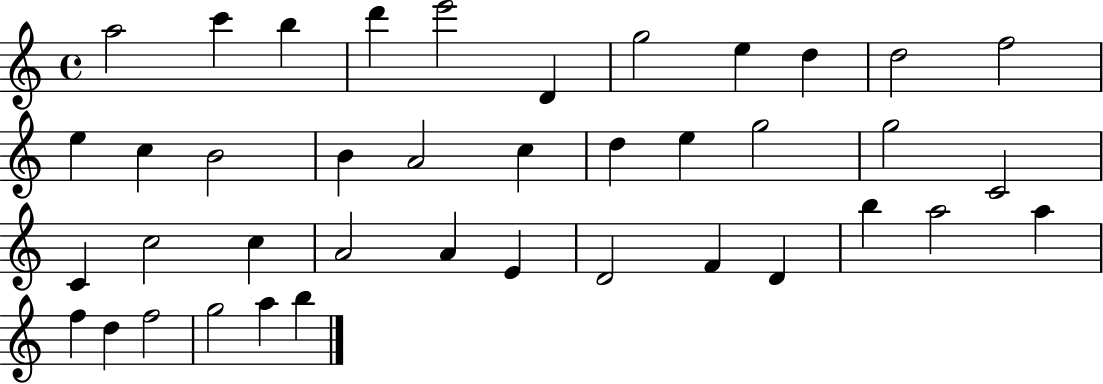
X:1
T:
M:C
L:1/8
K:C
a4 c'2 b2 | d'2 e'4 D2 | g4 e2 d2 | d4 f4 |
e2 c2 B4 | B2 A4 c2 | d2 e2 g4 | g4 C4 |
C2 c4 c2 | A4 A2 E2 | D4 F2 D2 | b2 a4 a2 |
f2 d2 f4 | g4 a2 b2 |]